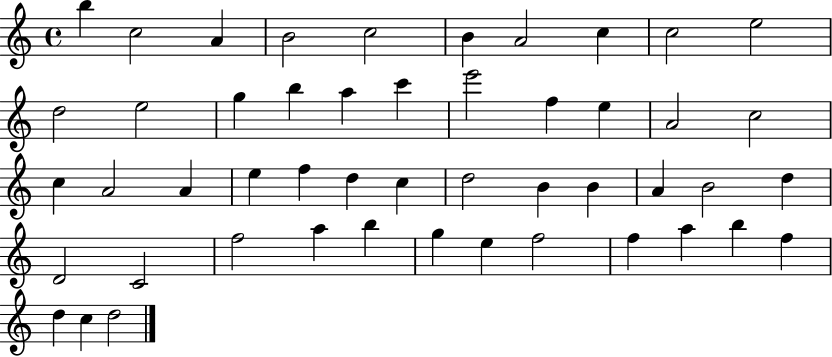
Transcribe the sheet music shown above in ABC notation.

X:1
T:
M:C
L:1/8
K:C
b2 c4 A2 | B4 c4 | B2 A4 c2 | c4 e4 |
d4 e4 | g2 b2 a2 c'2 | e'4 f2 e2 | A4 c4 |
c2 A4 A2 | e2 f2 d2 c2 | d4 B2 B2 | A2 B4 d2 |
D4 C4 | f4 a2 b2 | g2 e2 f4 | f2 a2 b2 f2 |
d2 c2 d4 |]